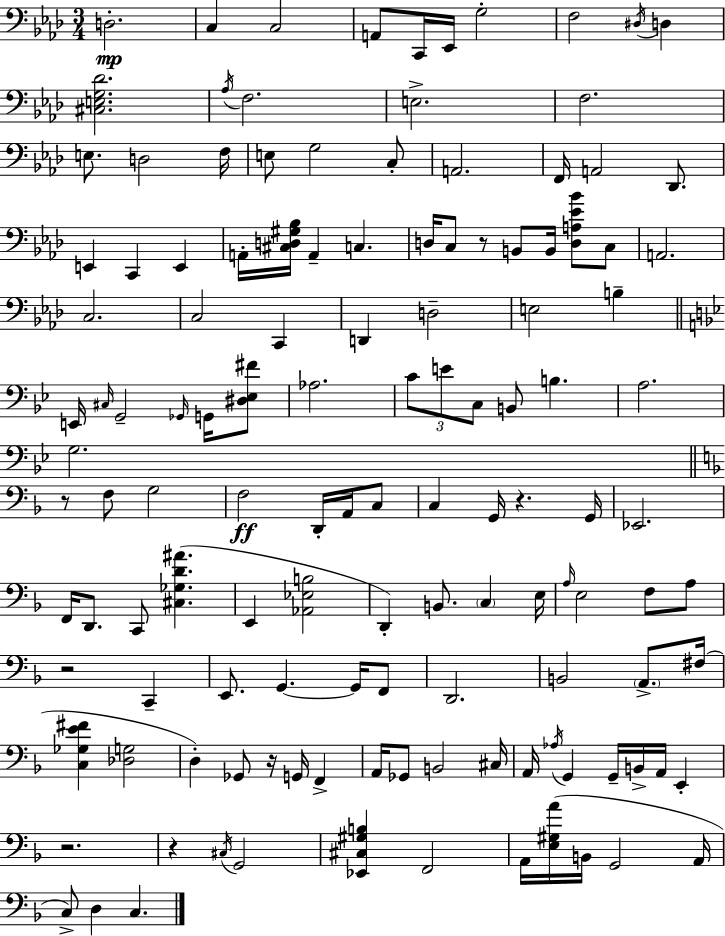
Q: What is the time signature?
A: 3/4